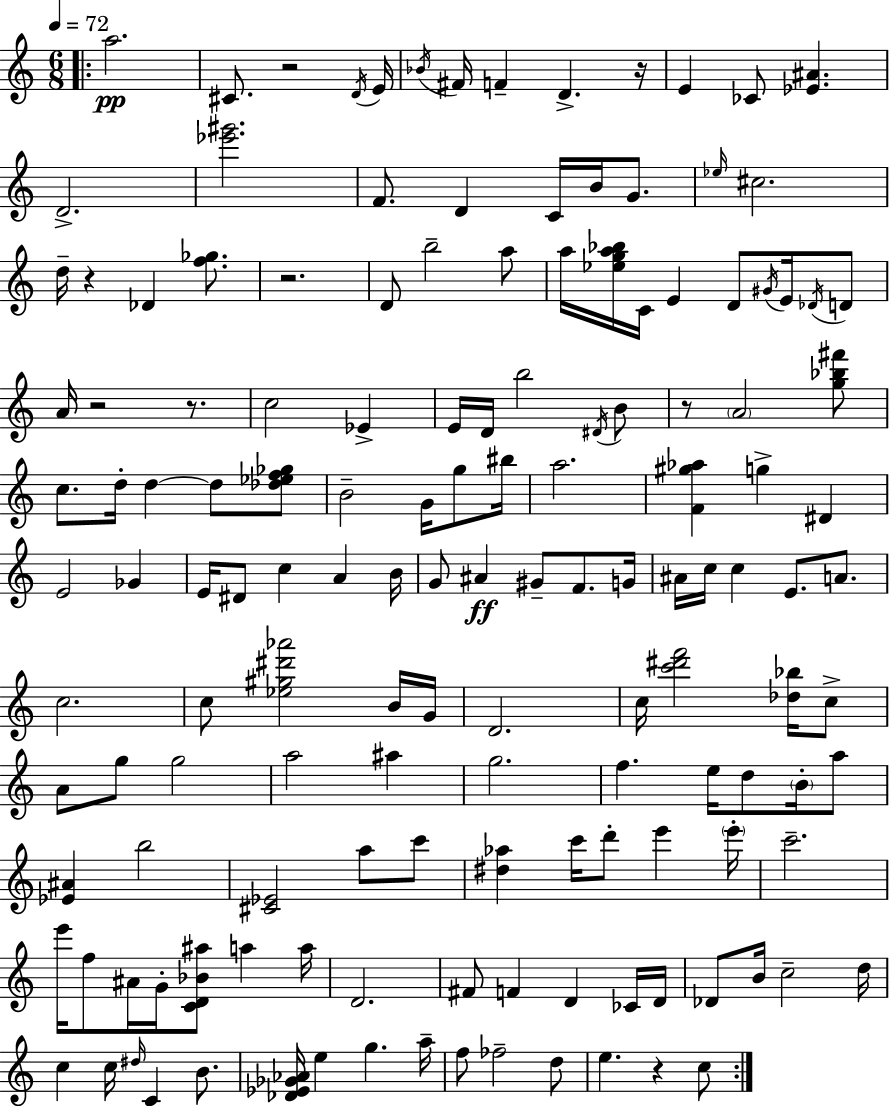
{
  \clef treble
  \numericTimeSignature
  \time 6/8
  \key c \major
  \tempo 4 = 72
  \repeat volta 2 { \bar ".|:" a''2.\pp | cis'8. r2 \acciaccatura { d'16 } e'16 | \acciaccatura { bes'16 } fis'16 f'4-- d'4.-> r16 | e'4 ces'8 <ees' ais'>4. | \break d'2.-> | <ees''' gis'''>2. | f'8. d'4 c'16 b'16 g'8. | \grace { ees''16 } cis''2. | \break d''16-- r4 des'4 <f'' ges''>8. | r2. | d'8 b''2-- a''8 | a''16 <ees'' g'' a'' bes''>16 c'16 e'4 d'8 \acciaccatura { gis'16 } e'16 \acciaccatura { des'16 } d'8 | \break a'16 r2 r8. | c''2 ees'4-> | e'16 d'16 b''2 \acciaccatura { dis'16 } b'8 | r8 \parenthesize a'2 <g'' bes'' fis'''>8 | \break c''8. d''16-. d''4~ d''8 <des'' ees'' f'' ges''>8 | b'2-- g'16 g''8 bis''16 | a''2. | <f' gis'' aes''>4 g''4-> dis'4 | \break e'2 ges'4 | e'16 dis'8 c''4 a'4 b'16 | g'8 ais'4\ff gis'8-- f'8. g'16 | ais'16 c''16 c''4 e'8. a'8. | \break c''2. | c''8 <ees'' gis'' dis''' aes'''>2 b'16 g'16 | d'2. | c''16 <c''' dis''' f'''>2 <des'' bes''>16 c''8-> | \break a'8 g''8 g''2 | a''2 ais''4 | g''2. | f''4. e''16 d''8 \parenthesize b'16-. a''8 | \break <ees' ais'>4 b''2 | <cis' ees'>2 a''8 c'''8 | <dis'' aes''>4 c'''16 d'''8-. e'''4 \parenthesize e'''16-. | c'''2.-- | \break e'''16 f''8 ais'16 g'16-. <c' d' bes' ais''>8 a''4 a''16 | d'2. | fis'8 f'4 d'4 ces'16 d'16 | des'8 b'16 c''2-- d''16 | \break c''4 c''16 \grace { dis''16 } c'4 b'8. | <des' ees' ges' aes'>16 e''4 g''4. a''16-- | f''8 fes''2-- d''8 | e''4. r4 c''8 | \break }
}